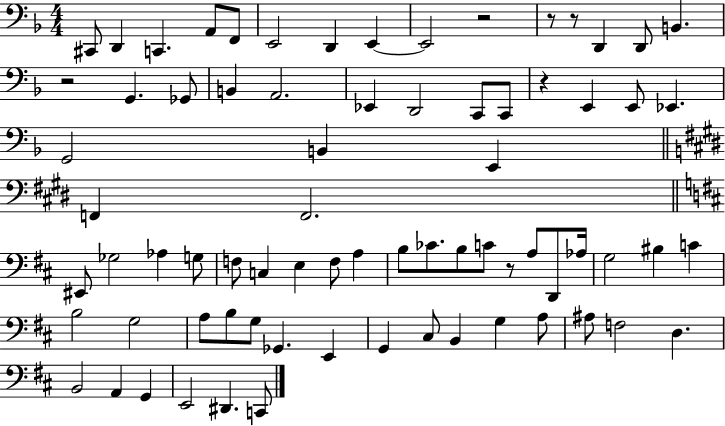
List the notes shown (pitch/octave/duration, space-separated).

C#2/e D2/q C2/q. A2/e F2/e E2/h D2/q E2/q E2/h R/h R/e R/e D2/q D2/e B2/q. R/h G2/q. Gb2/e B2/q A2/h. Eb2/q D2/h C2/e C2/e R/q E2/q E2/e Eb2/q. G2/h B2/q E2/q F2/q F2/h. E#2/e Gb3/h Ab3/q G3/e F3/e C3/q E3/q F3/e A3/q B3/e Cb4/e. B3/e C4/e R/e A3/e D2/e Ab3/s G3/h B#3/q C4/q B3/h G3/h A3/e B3/e G3/e Gb2/q. E2/q G2/q C#3/e B2/q G3/q A3/e A#3/e F3/h D3/q. B2/h A2/q G2/q E2/h D#2/q. C2/e